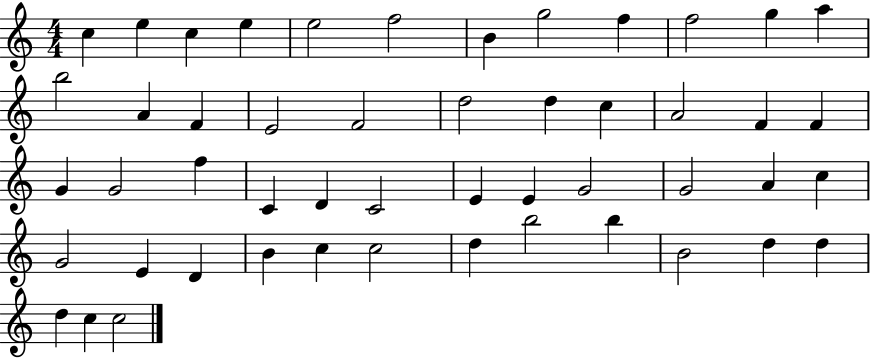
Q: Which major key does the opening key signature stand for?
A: C major